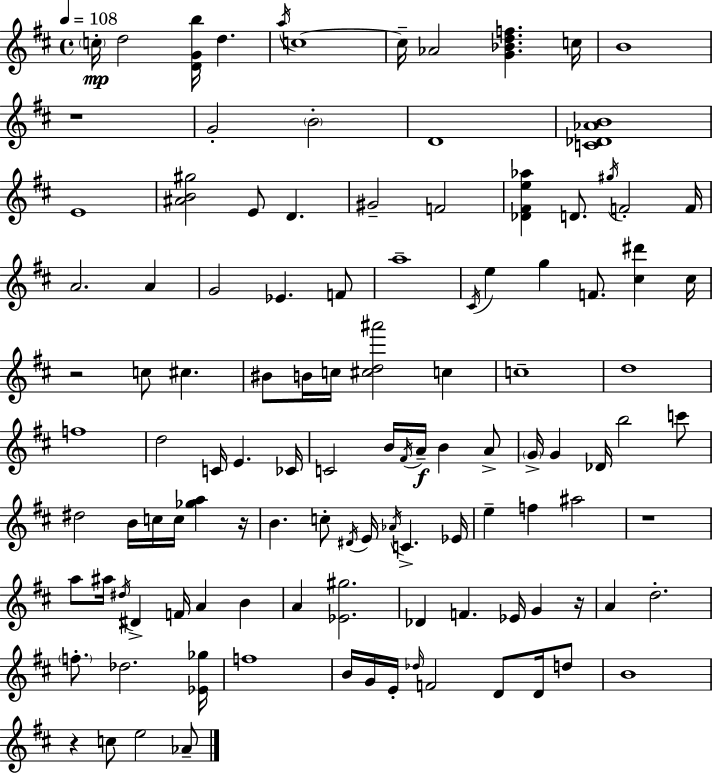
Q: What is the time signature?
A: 4/4